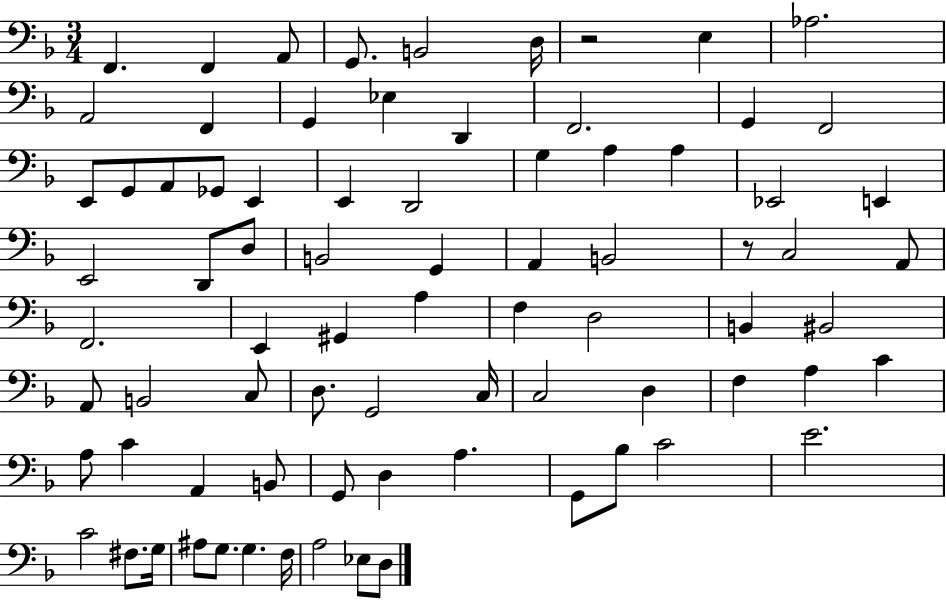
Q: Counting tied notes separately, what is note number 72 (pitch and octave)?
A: G3